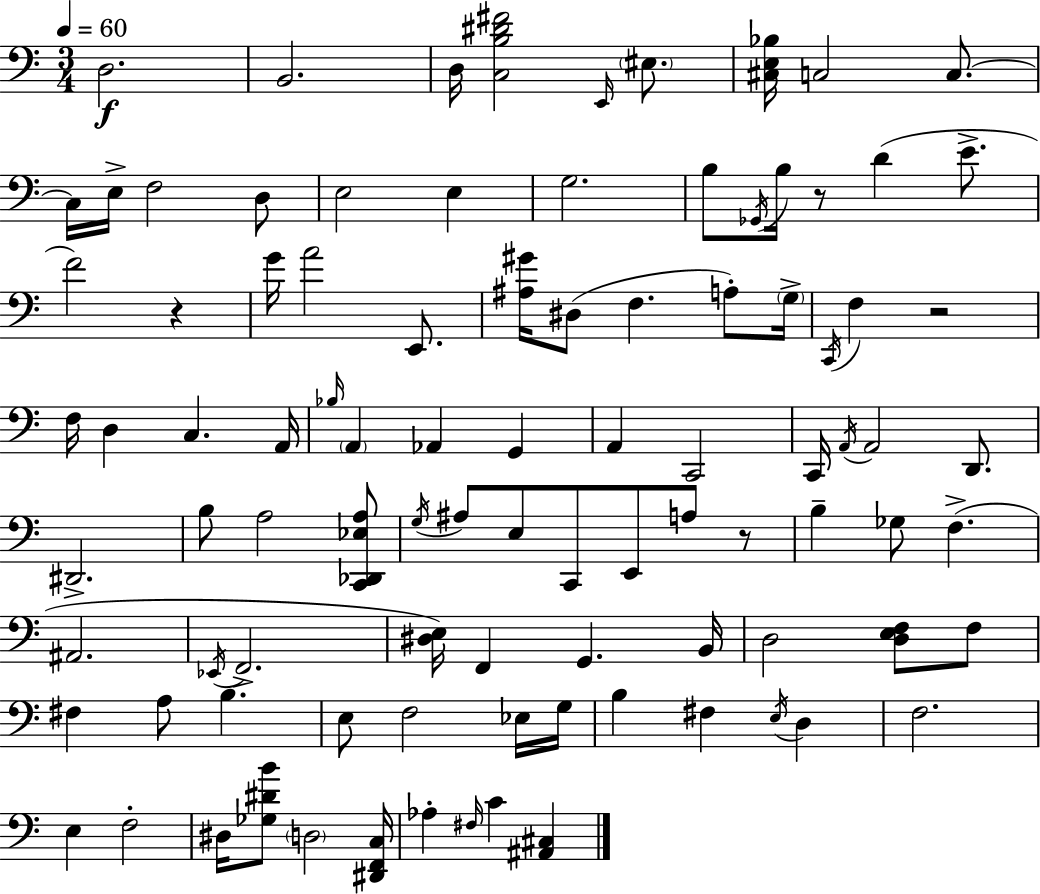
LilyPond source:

{
  \clef bass
  \numericTimeSignature
  \time 3/4
  \key a \minor
  \tempo 4 = 60
  d2.\f | b,2. | d16 <c b dis' fis'>2 \grace { e,16 } \parenthesize eis8. | <cis e bes>16 c2 c8.~ | \break c16 e16-> f2 d8 | e2 e4 | g2. | b8 \acciaccatura { ges,16 } b16 r8 d'4( e'8.-> | \break f'2) r4 | g'16 a'2 e,8. | <ais gis'>16 dis8( f4. a8-.) \parenthesize g16-> | \acciaccatura { c,16 } f4 r2 | \break f16 d4 c4. a,16 | \grace { bes16 } \parenthesize a,4 aes,4 g,4 | a,4 c,2 | c,16 \acciaccatura { a,16 } a,2 d,8. | \break dis,2.-> | b8 a2 <c, des, ees a>8 | \acciaccatura { g16 } ais8 e8 c,8 e,8 a8 r8 | b4-- ges8 f4.->( | \break ais,2. | \acciaccatura { ees,16 } f,2.-> | <dis e>16) f,4 g,4. b,16 | d2 <d e f>8 f8 | \break fis4 a8 b4. | e8 f2 ees16 g16 | b4 fis4 \acciaccatura { e16 } d4 | f2. | \break e4 f2-. | dis16 <ges dis' b'>8 \parenthesize d2 <dis, f, c>16 | aes4-. \grace { fis16 } c'4 <ais, cis>4 | \bar "|."
}